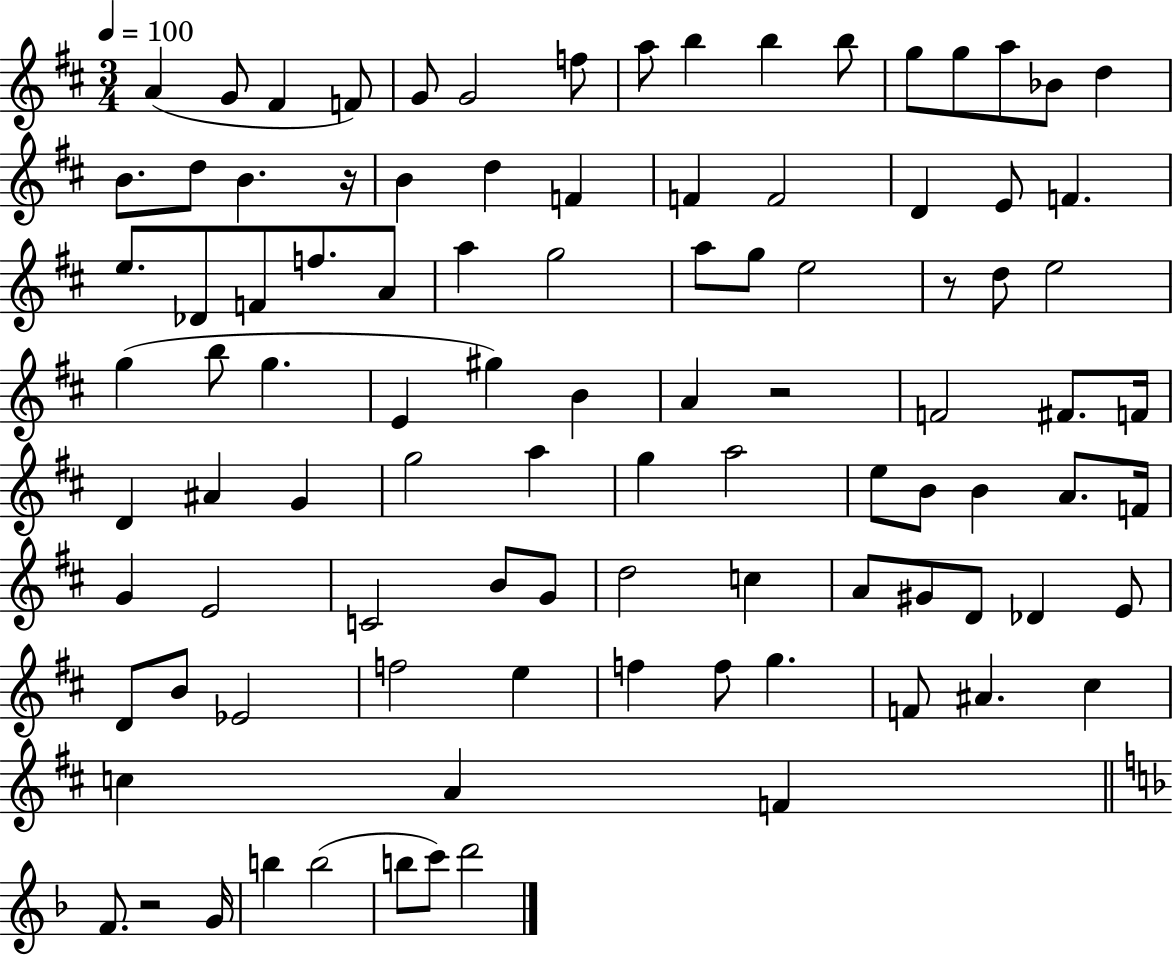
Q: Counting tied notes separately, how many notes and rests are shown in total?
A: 98